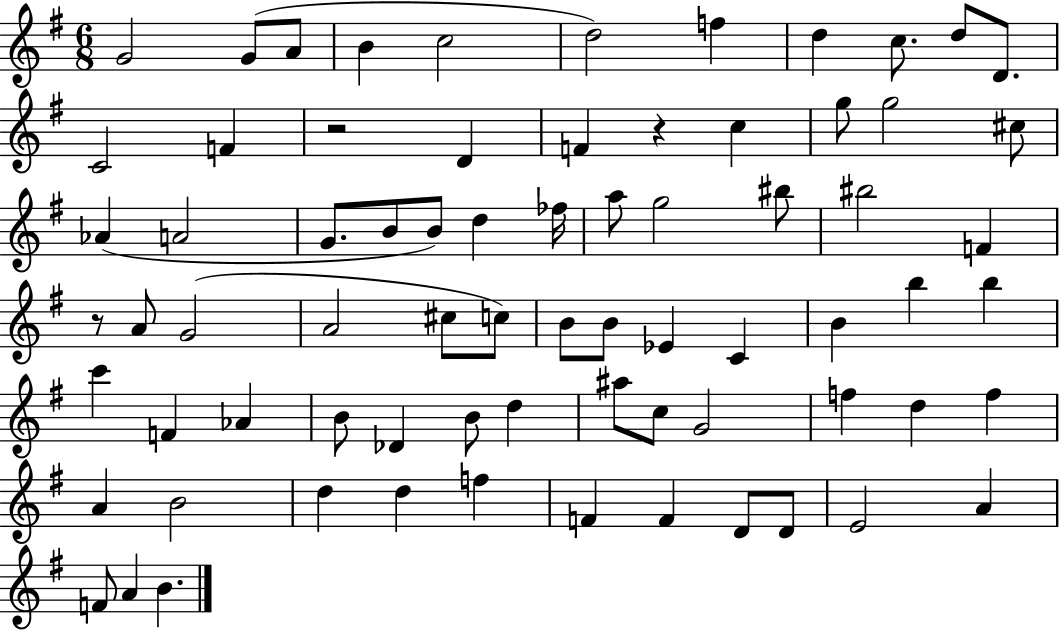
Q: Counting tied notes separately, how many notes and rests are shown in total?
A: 73